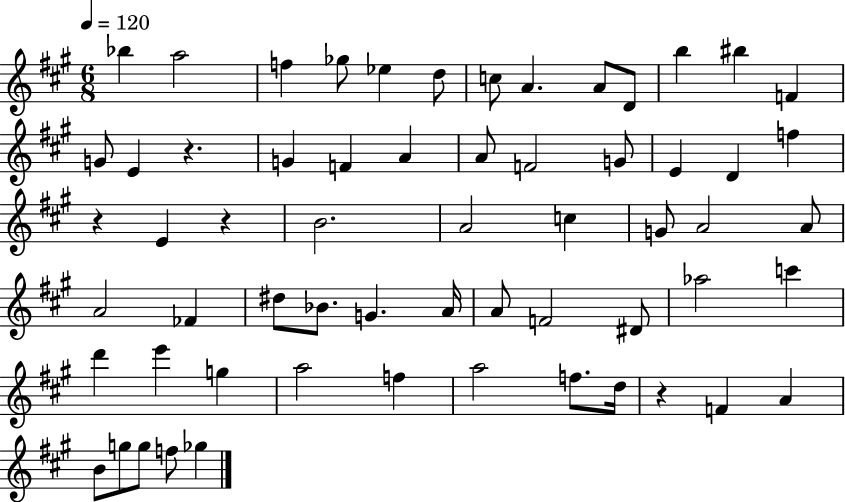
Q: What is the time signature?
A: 6/8